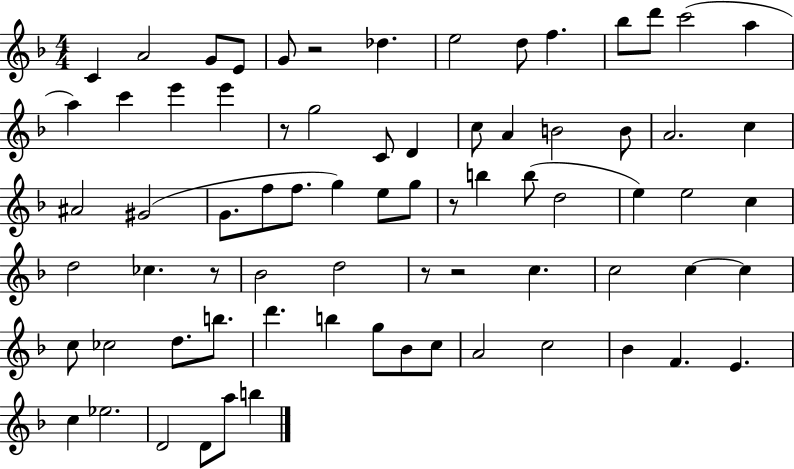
{
  \clef treble
  \numericTimeSignature
  \time 4/4
  \key f \major
  c'4 a'2 g'8 e'8 | g'8 r2 des''4. | e''2 d''8 f''4. | bes''8 d'''8 c'''2( a''4 | \break a''4) c'''4 e'''4 e'''4 | r8 g''2 c'8 d'4 | c''8 a'4 b'2 b'8 | a'2. c''4 | \break ais'2 gis'2( | g'8. f''8 f''8. g''4) e''8 g''8 | r8 b''4 b''8( d''2 | e''4) e''2 c''4 | \break d''2 ces''4. r8 | bes'2 d''2 | r8 r2 c''4. | c''2 c''4~ c''4 | \break c''8 ces''2 d''8. b''8. | d'''4. b''4 g''8 bes'8 c''8 | a'2 c''2 | bes'4 f'4. e'4. | \break c''4 ees''2. | d'2 d'8 a''8 b''4 | \bar "|."
}